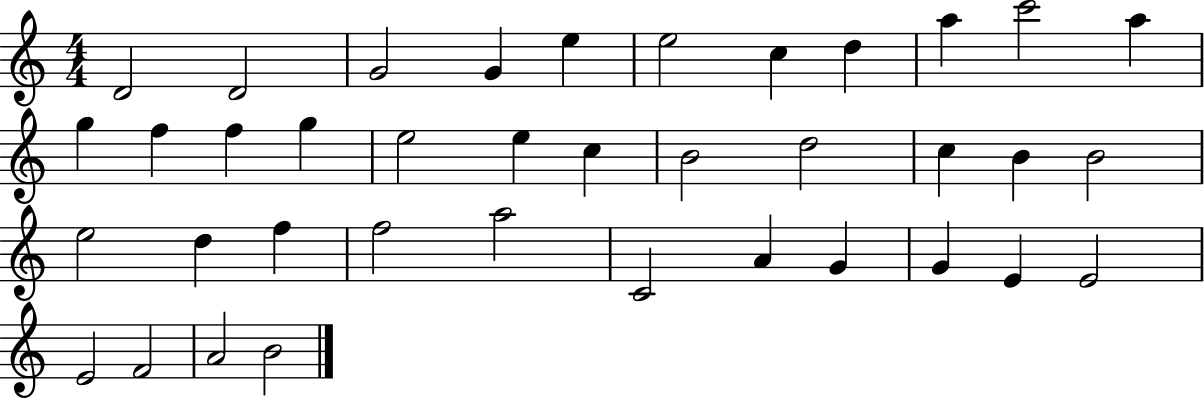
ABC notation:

X:1
T:
M:4/4
L:1/8
K:C
D4 D4 | G4 G2 e2 | e4 c2 d2 | a2 c'4 a2 |
g2 f2 f2 g2 | e4 e2 c2 | B4 d4 | c2 B2 B4 |
e4 d2 f2 | f4 a4 | C4 A2 G2 | G2 E2 E4 |
E4 F4 | A4 B4 |]